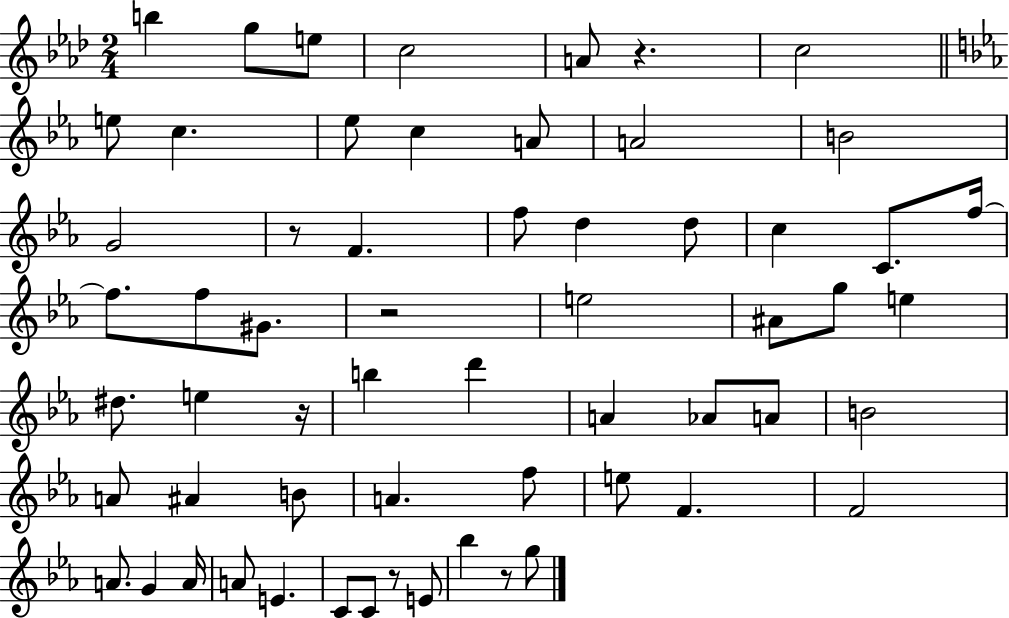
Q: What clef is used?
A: treble